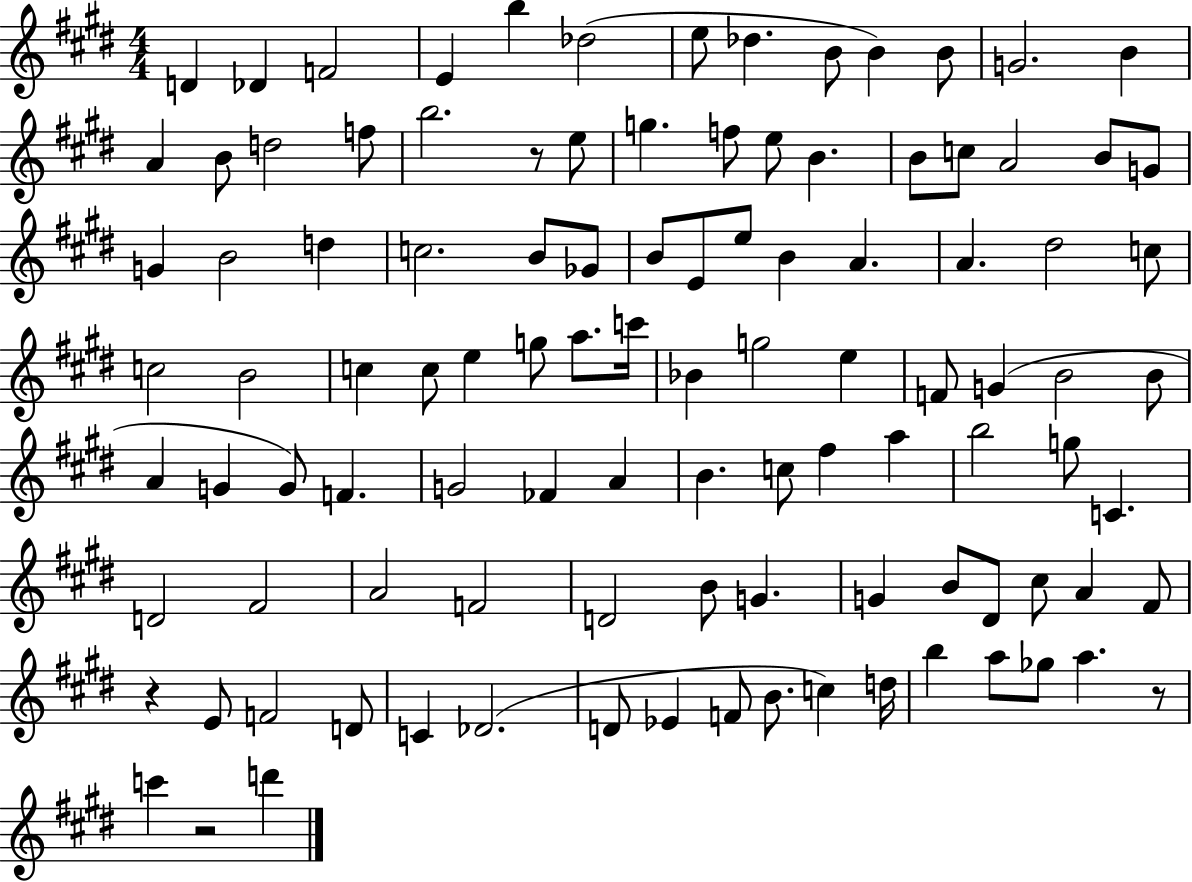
{
  \clef treble
  \numericTimeSignature
  \time 4/4
  \key e \major
  d'4 des'4 f'2 | e'4 b''4 des''2( | e''8 des''4. b'8 b'4) b'8 | g'2. b'4 | \break a'4 b'8 d''2 f''8 | b''2. r8 e''8 | g''4. f''8 e''8 b'4. | b'8 c''8 a'2 b'8 g'8 | \break g'4 b'2 d''4 | c''2. b'8 ges'8 | b'8 e'8 e''8 b'4 a'4. | a'4. dis''2 c''8 | \break c''2 b'2 | c''4 c''8 e''4 g''8 a''8. c'''16 | bes'4 g''2 e''4 | f'8 g'4( b'2 b'8 | \break a'4 g'4 g'8) f'4. | g'2 fes'4 a'4 | b'4. c''8 fis''4 a''4 | b''2 g''8 c'4. | \break d'2 fis'2 | a'2 f'2 | d'2 b'8 g'4. | g'4 b'8 dis'8 cis''8 a'4 fis'8 | \break r4 e'8 f'2 d'8 | c'4 des'2.( | d'8 ees'4 f'8 b'8. c''4) d''16 | b''4 a''8 ges''8 a''4. r8 | \break c'''4 r2 d'''4 | \bar "|."
}